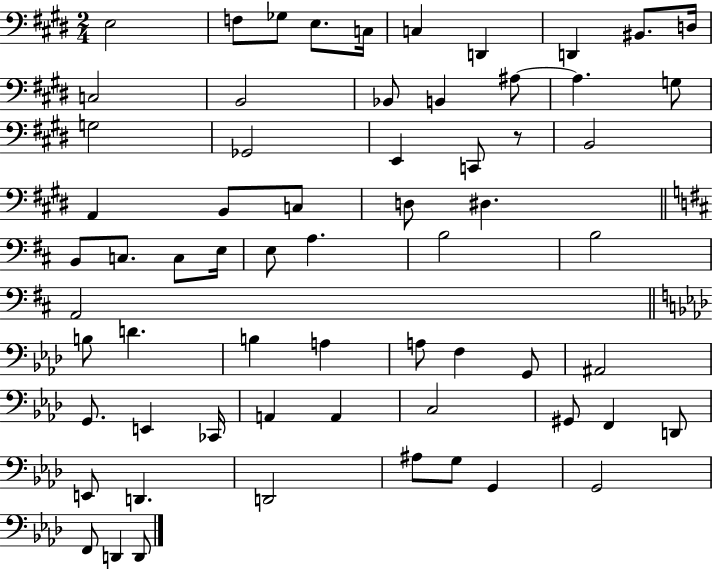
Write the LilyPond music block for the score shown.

{
  \clef bass
  \numericTimeSignature
  \time 2/4
  \key e \major
  e2 | f8 ges8 e8. c16 | c4 d,4 | d,4 bis,8. d16 | \break c2 | b,2 | bes,8 b,4 ais8~ | ais4. g8 | \break g2 | ges,2 | e,4 c,8 r8 | b,2 | \break a,4 b,8 c8 | d8 dis4. | \bar "||" \break \key d \major b,8 c8. c8 e16 | e8 a4. | b2 | b2 | \break a,2 | \bar "||" \break \key aes \major b8 d'4. | b4 a4 | a8 f4 g,8 | ais,2 | \break g,8. e,4 ces,16 | a,4 a,4 | c2 | gis,8 f,4 d,8 | \break e,8 d,4. | d,2 | ais8 g8 g,4 | g,2 | \break f,8 d,4 d,8 | \bar "|."
}